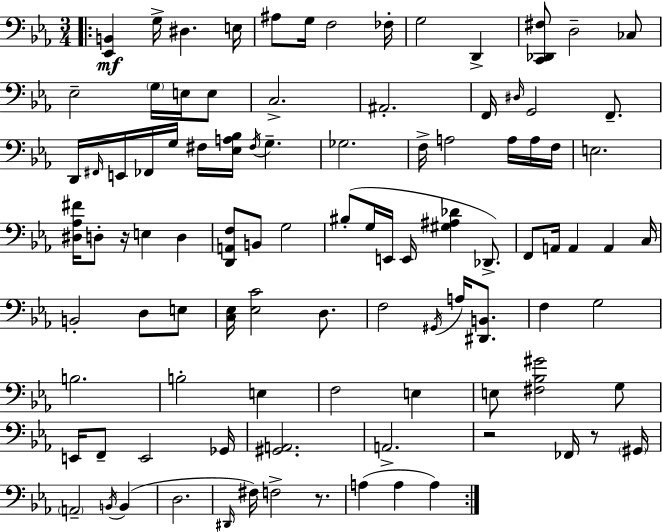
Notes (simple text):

[Eb2,B2]/q G3/s D#3/q. E3/s A#3/e G3/s F3/h Fb3/s G3/h D2/q [C2,Db2,F#3]/e D3/h Cb3/e Eb3/h G3/s E3/s E3/e C3/h. A#2/h. F2/s {D#3/s} G2/h F2/e. D2/s {F#2/s} E2/s Fb2/s G3/s F#3/s [Eb3,A3,Bb3]/s {F#3/s} G3/q. Gb3/h. F3/s A3/h A3/s A3/s F3/s E3/h. [D#3,Ab3,F#4]/s D3/e R/s E3/q D3/q [D2,A2,F3]/e B2/e G3/h B#3/e G3/s E2/s E2/s [G#3,A#3,Db4]/q Db2/e. F2/e A2/s A2/q A2/q C3/s B2/h D3/e E3/e [C3,Eb3]/s [Eb3,C4]/h D3/e. F3/h {G#2/s} A3/s [D#2,B2]/e. F3/q G3/h B3/h. B3/h E3/q F3/h E3/q E3/e [F#3,Bb3,G#4]/h G3/e E2/s F2/e E2/h Gb2/s [G#2,A2]/h. A2/h. R/h Fb2/s R/e G#2/s A2/h {B2/s} B2/q D3/h. {D#2/s} F#3/s F3/h R/e. A3/q A3/q A3/q